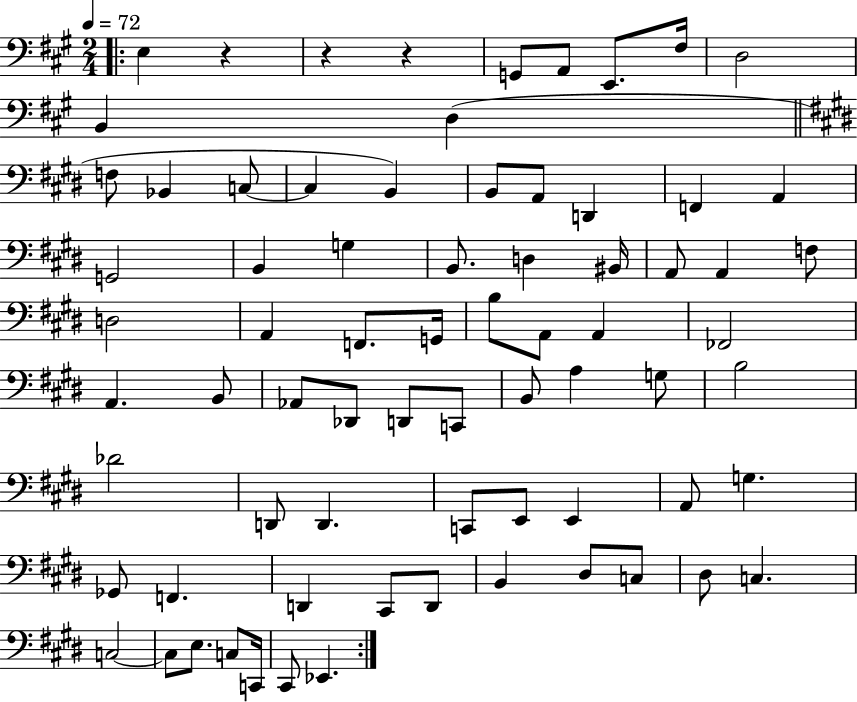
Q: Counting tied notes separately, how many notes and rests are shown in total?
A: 73